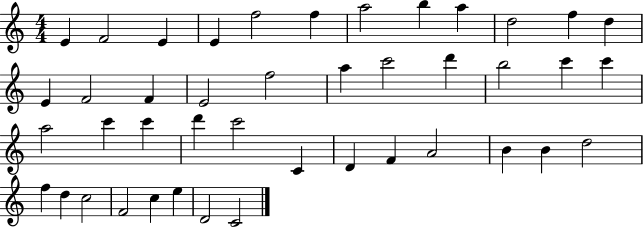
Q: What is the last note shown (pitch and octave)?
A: C4